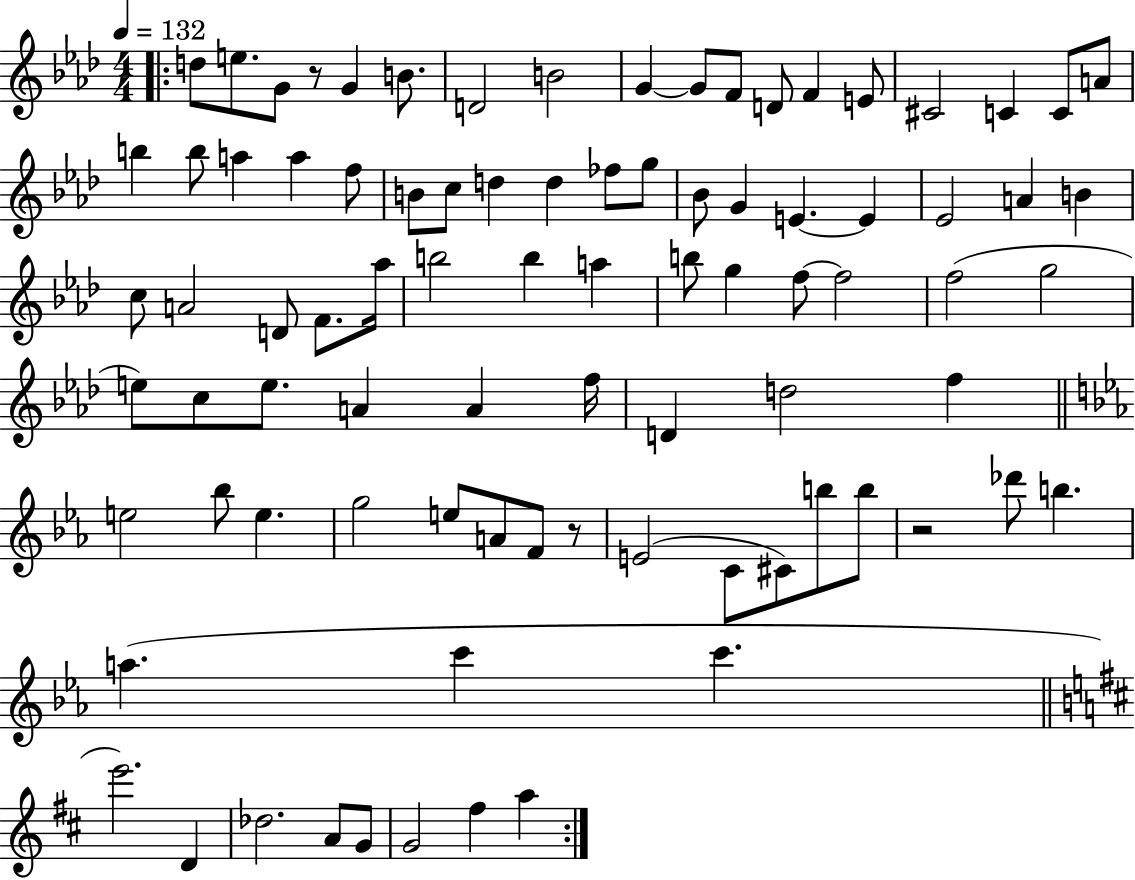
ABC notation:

X:1
T:
M:4/4
L:1/8
Q:1/4=132
K:Ab
|: =d =e3/2 G z G2 =B3/2 | =D4 =B4 | G2- G F =D F2 =E | ^C4 =C2 =C =A |
=b2 =b =a2 =a2 f | =B c =d2 =d2 _f g | B G2 =E3- =E2 | E4 =A2 =B2 |
c =A4 =D F3/2 _a/2 | =b4 =b2 =a2 | =b g2 f- f4 | (f4 g4 |
=e) c =e3/2 =A2 =A2 f/2 | =D2 =d4 f2 ||
K:Cm
=e4 b =e3 | g4 =e =A F z | (=E4 C ^C) =b =b | z4 _d' =b3 |
(=a3 c'2 c'3 ||
K:D
e'6) D2 | _d6 A G | G4 f2 a2 :|